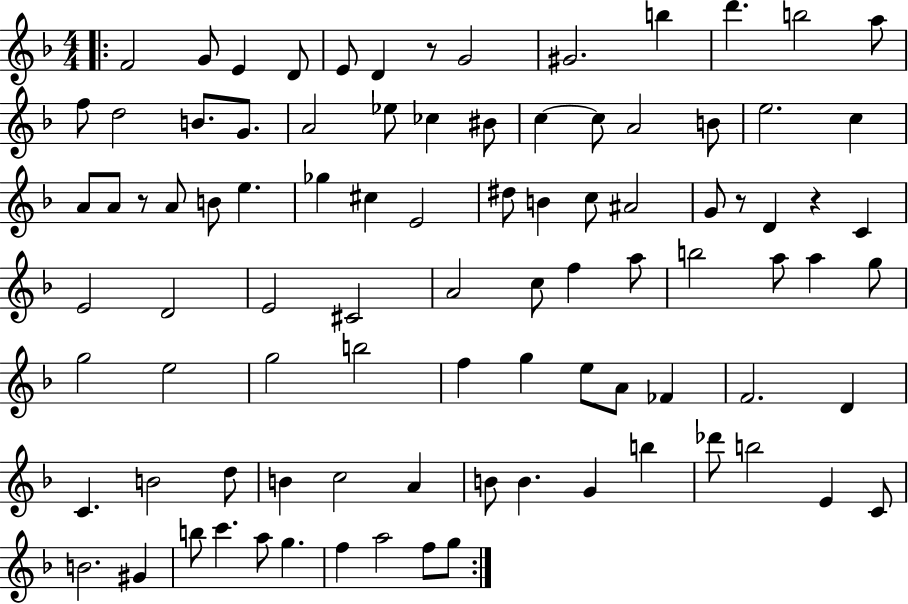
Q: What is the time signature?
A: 4/4